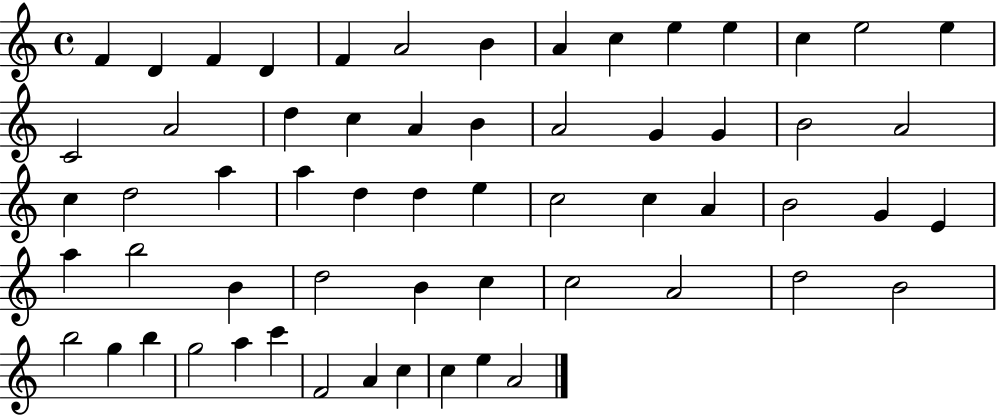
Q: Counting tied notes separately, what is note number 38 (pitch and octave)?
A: E4